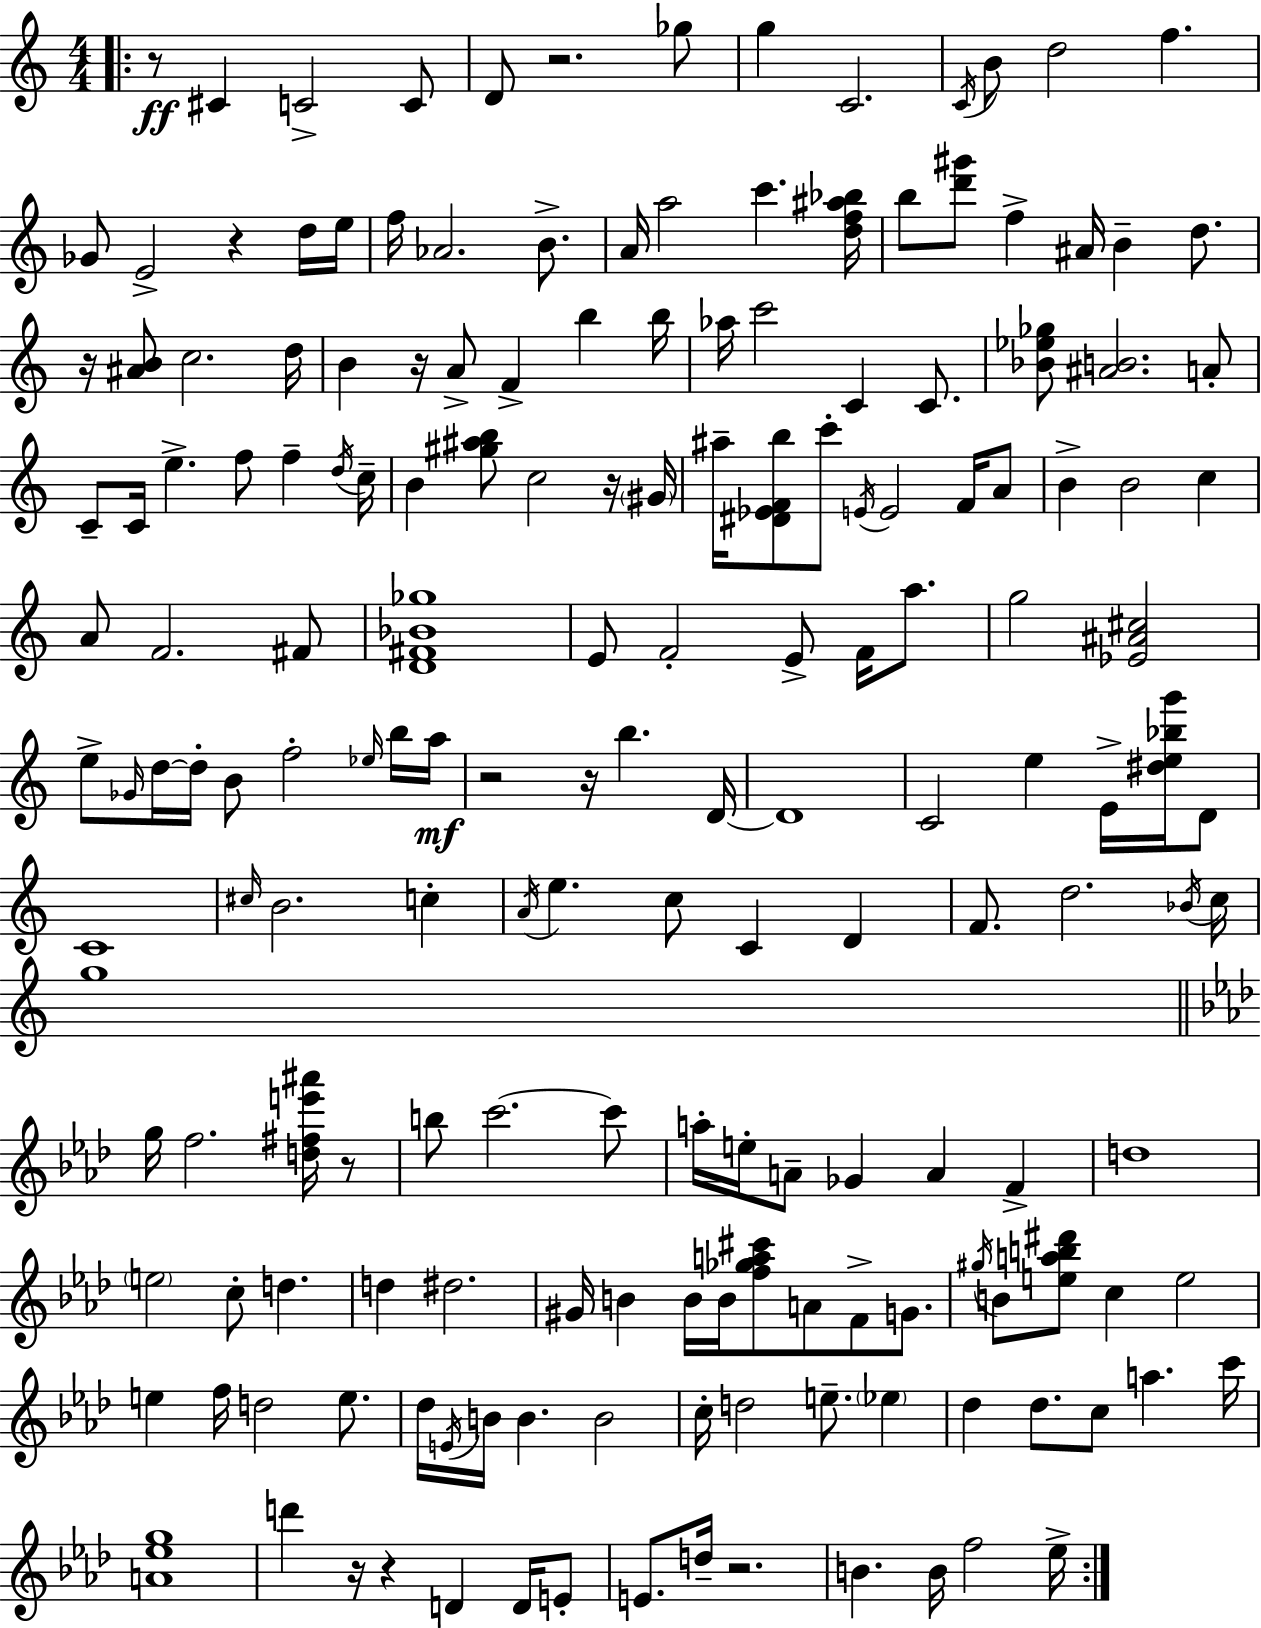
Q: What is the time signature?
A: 4/4